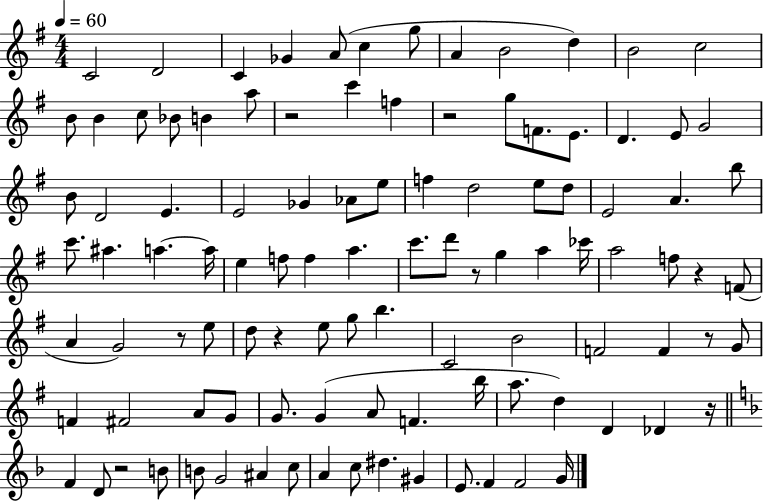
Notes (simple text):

C4/h D4/h C4/q Gb4/q A4/e C5/q G5/e A4/q B4/h D5/q B4/h C5/h B4/e B4/q C5/e Bb4/e B4/q A5/e R/h C6/q F5/q R/h G5/e F4/e. E4/e. D4/q. E4/e G4/h B4/e D4/h E4/q. E4/h Gb4/q Ab4/e E5/e F5/q D5/h E5/e D5/e E4/h A4/q. B5/e C6/e. A#5/q. A5/q. A5/s E5/q F5/e F5/q A5/q. C6/e. D6/e R/e G5/q A5/q Cb6/s A5/h F5/e R/q F4/e A4/q G4/h R/e E5/e D5/e R/q E5/e G5/e B5/q. C4/h B4/h F4/h F4/q R/e G4/e F4/q F#4/h A4/e G4/e G4/e. G4/q A4/e F4/q. B5/s A5/e. D5/q D4/q Db4/q R/s F4/q D4/e R/h B4/e B4/e G4/h A#4/q C5/e A4/q C5/e D#5/q. G#4/q E4/e. F4/q F4/h G4/s